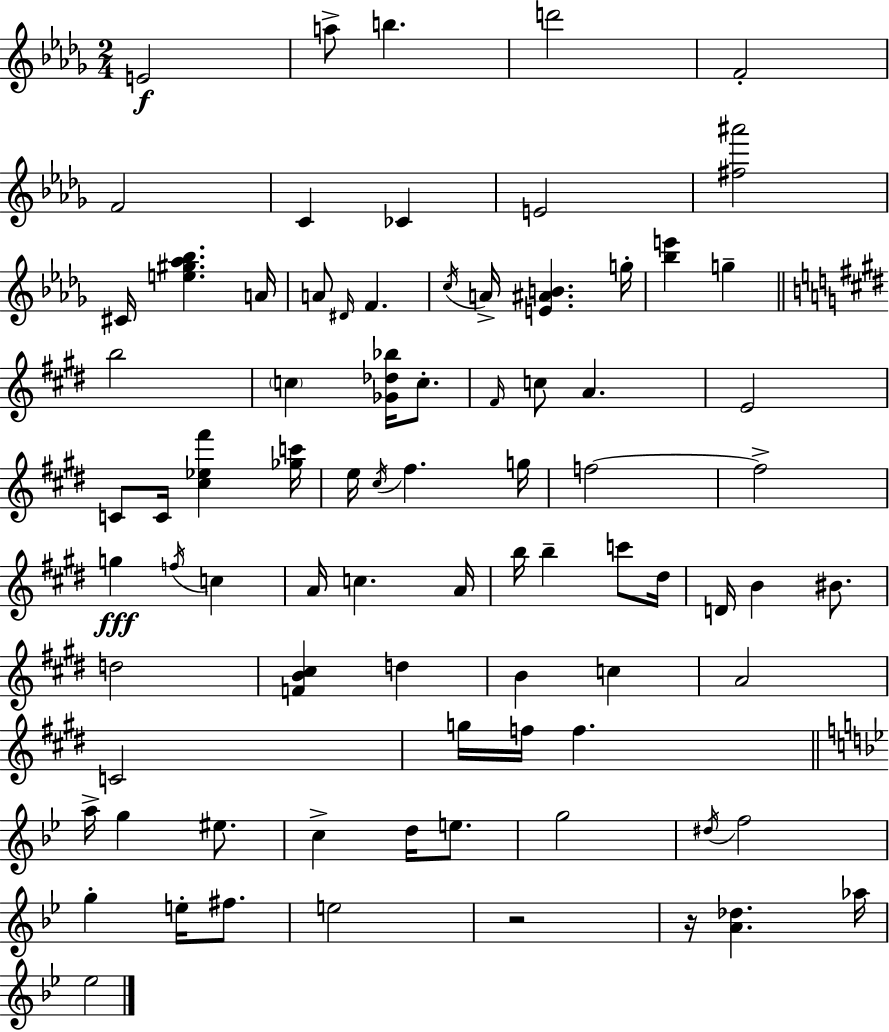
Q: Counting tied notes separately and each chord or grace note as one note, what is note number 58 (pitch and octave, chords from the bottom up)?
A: C5